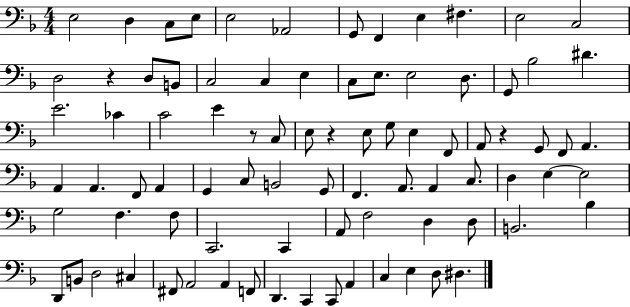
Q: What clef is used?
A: bass